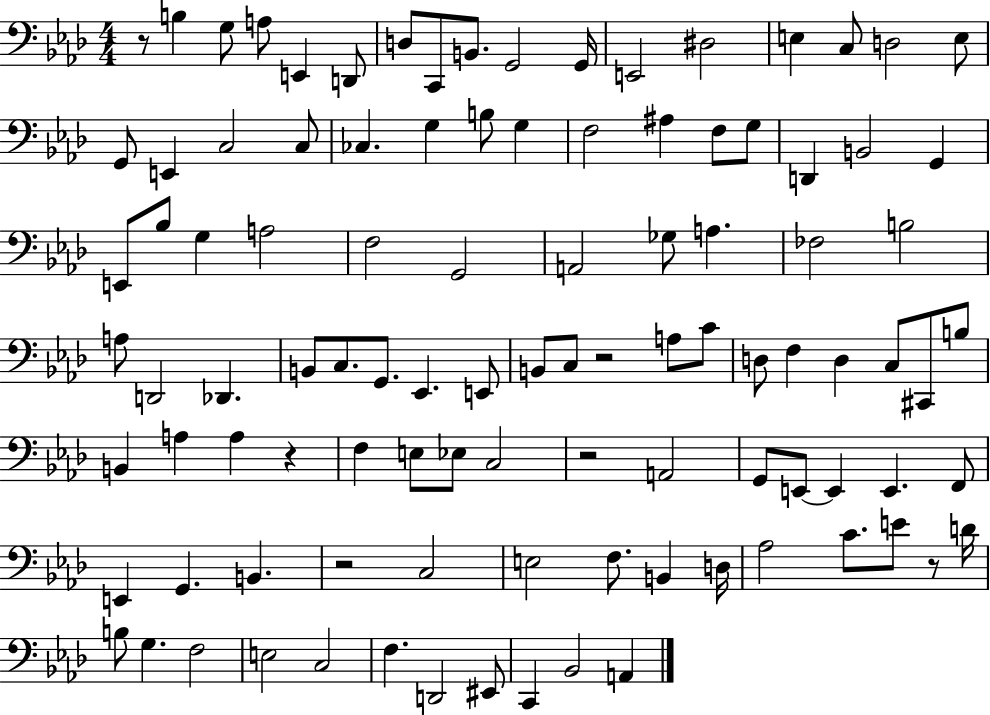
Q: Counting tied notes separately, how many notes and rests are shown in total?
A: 102